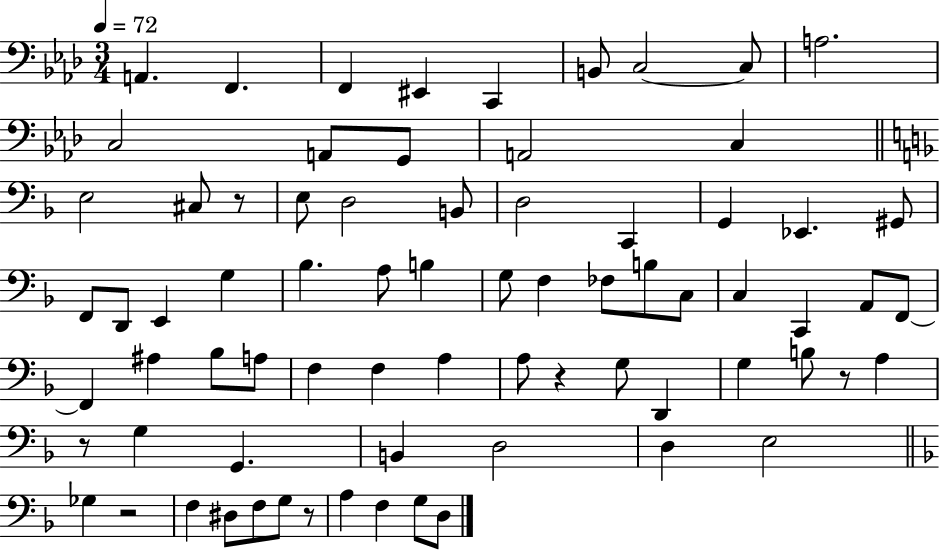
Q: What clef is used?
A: bass